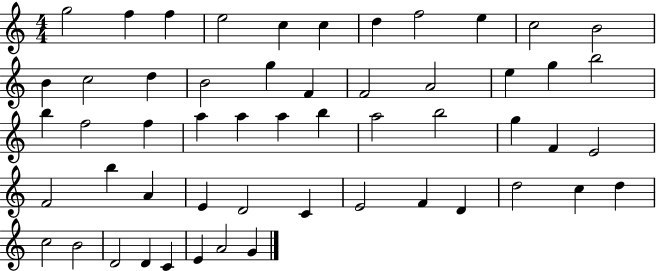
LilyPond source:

{
  \clef treble
  \numericTimeSignature
  \time 4/4
  \key c \major
  g''2 f''4 f''4 | e''2 c''4 c''4 | d''4 f''2 e''4 | c''2 b'2 | \break b'4 c''2 d''4 | b'2 g''4 f'4 | f'2 a'2 | e''4 g''4 b''2 | \break b''4 f''2 f''4 | a''4 a''4 a''4 b''4 | a''2 b''2 | g''4 f'4 e'2 | \break f'2 b''4 a'4 | e'4 d'2 c'4 | e'2 f'4 d'4 | d''2 c''4 d''4 | \break c''2 b'2 | d'2 d'4 c'4 | e'4 a'2 g'4 | \bar "|."
}